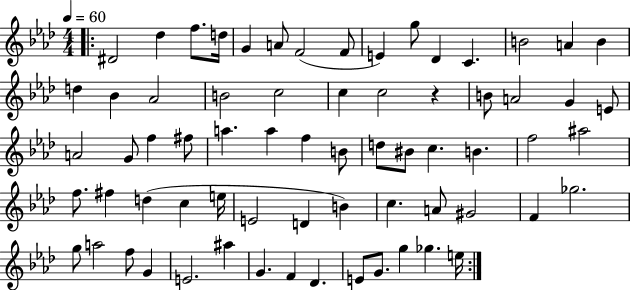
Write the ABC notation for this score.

X:1
T:
M:4/4
L:1/8
Q:1/4=60
K:Ab
|: ^D4 _d2 f3/2 =d/2 | G2 =A (F4 F | =E2) g D2 C3 | =B4 =A2 =B2 |
=d2 B2 A4 | =B4 c4 | c2 c4 z2 | =B =A4 G2 =E |
=A4 G f2 ^f | =a3 =a2 f2 =B | =d ^B c3 =B3 | f4 ^a4 |
f3/2 ^f2 (=d2 c2 =e/2 | =E4 =D2 =B2) | c3 =A ^G4 | F2 _g6 |
g =a4 f G2 | =E6 ^a2 | G3 F2 D3 | =E G3/2 g2 _g3 =e/2 :|